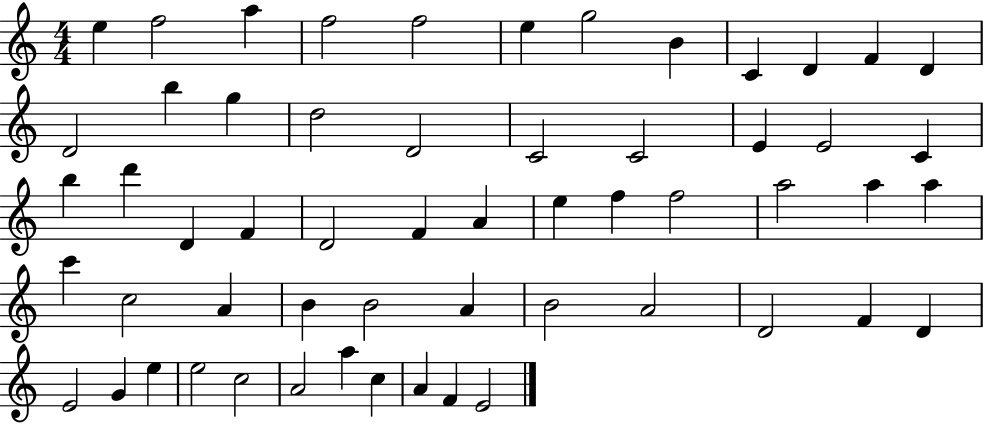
E5/q F5/h A5/q F5/h F5/h E5/q G5/h B4/q C4/q D4/q F4/q D4/q D4/h B5/q G5/q D5/h D4/h C4/h C4/h E4/q E4/h C4/q B5/q D6/q D4/q F4/q D4/h F4/q A4/q E5/q F5/q F5/h A5/h A5/q A5/q C6/q C5/h A4/q B4/q B4/h A4/q B4/h A4/h D4/h F4/q D4/q E4/h G4/q E5/q E5/h C5/h A4/h A5/q C5/q A4/q F4/q E4/h